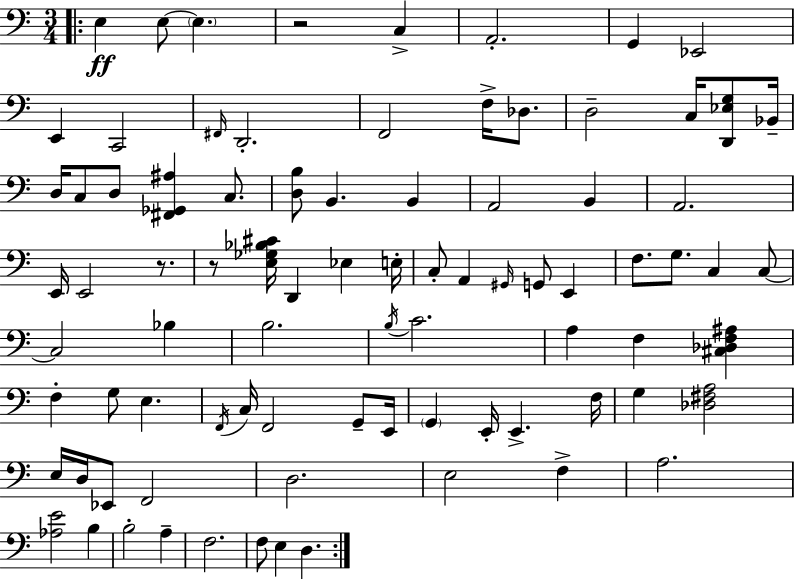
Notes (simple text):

E3/q E3/e E3/q. R/h C3/q A2/h. G2/q Eb2/h E2/q C2/h {F#2/s} D2/h. F2/h F3/s Db3/e. D3/h C3/s [D2,Eb3,G3]/e Bb2/s D3/s C3/e D3/e [F#2,Gb2,A#3]/q C3/e. [D3,B3]/e B2/q. B2/q A2/h B2/q A2/h. E2/s E2/h R/e. R/e [E3,Gb3,Bb3,C#4]/s D2/q Eb3/q E3/s C3/e A2/q {G#2/s} G2/e E2/q F3/e. G3/e. C3/q C3/e C3/h Bb3/q B3/h. {B3/s} C4/h. A3/q F3/q [C#3,Db3,F3,A#3]/q F3/q G3/e E3/q. {F2/s} C3/s F2/h G2/e E2/s G2/q E2/s E2/q. F3/s G3/q [Db3,F#3,A3]/h E3/s D3/s Eb2/e F2/h D3/h. E3/h F3/q A3/h. [Ab3,E4]/h B3/q B3/h A3/q F3/h. F3/e E3/q D3/q.